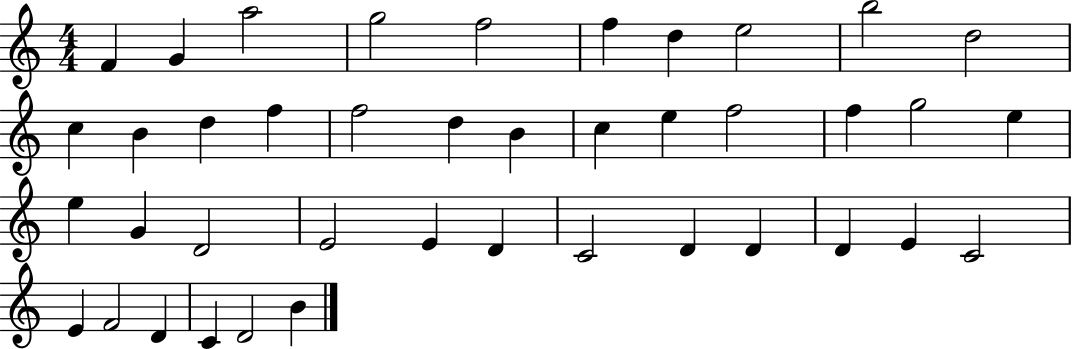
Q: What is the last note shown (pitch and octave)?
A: B4